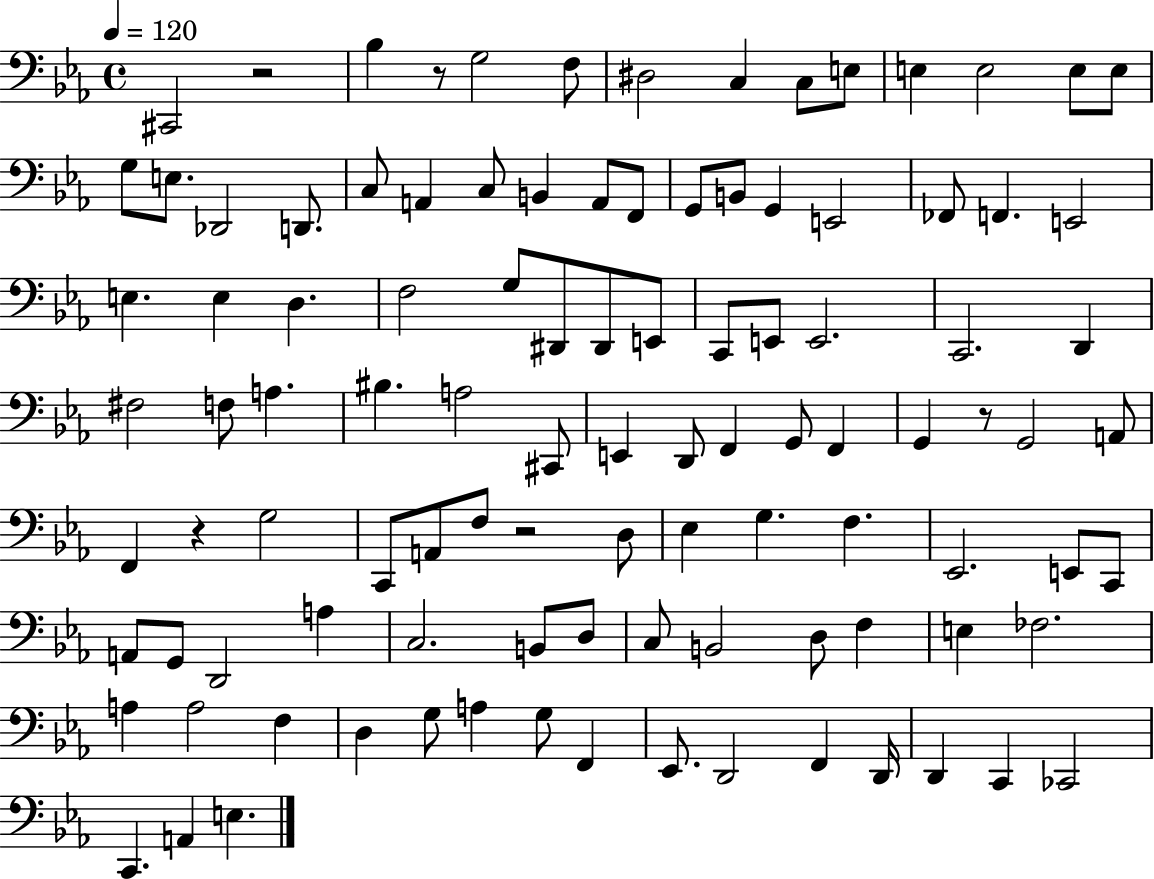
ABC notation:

X:1
T:
M:C
L:1/8
Q:1/4=120
K:Eb clef=bass
^C,,4 z4 | B,2 z G,4 F, | ^D,4 C,2 C, =E, | =E,2 =E,4 =E, =E, |
G, =E,3/2 _D,,4 =D,,3/2 | C, =A,,2 C, =B,,2 =A,, F,, | G,, =B,, G,,2 =E,,4 | _F,, =F,,3 =E,,4 |
=E,3 =E,2 D,3 | F,4 G, ^D,, ^D,, =E,, | C,, =E,, =E,,6 | C,,6 D,,2 |
^F,4 =F, =A,3 | ^B,3 =A,4 ^C,, | =E,,2 D,, F,,2 G,, F,,2 | G,,2 z G,,4 =A,, |
F,,2 z2 G,4 | C,, =A,, F, z4 D, | E,2 G,3 F,3 | E,,6 =E,, C,, |
=A,, G,, D,,4 =A,2 | C,6 =B,, D, | C, =B,,4 D, F,2 | =E,2 _F,6 |
=A,2 =A,4 F,2 | D,2 G, =A,2 G, F,,2 | E,,3/2 D,,4 F,,2 D,,/2 | D,,2 C,,2 _C,,4 |
C,,3 =A,,2 =E,3 |]